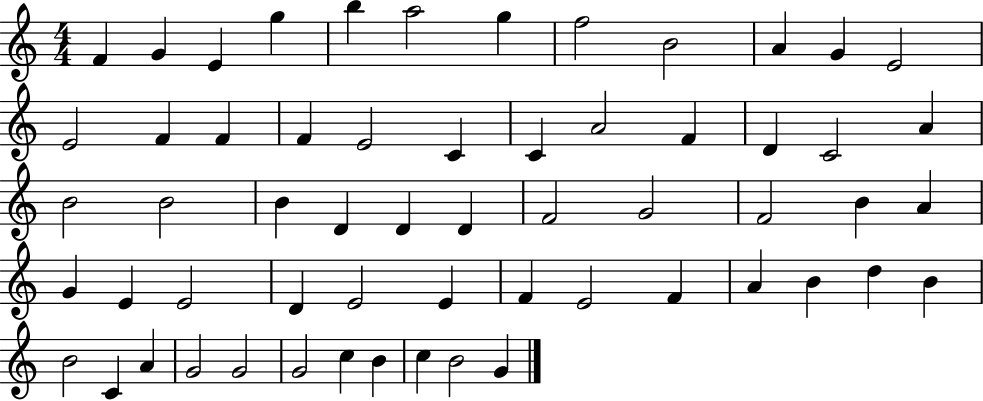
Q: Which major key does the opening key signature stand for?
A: C major